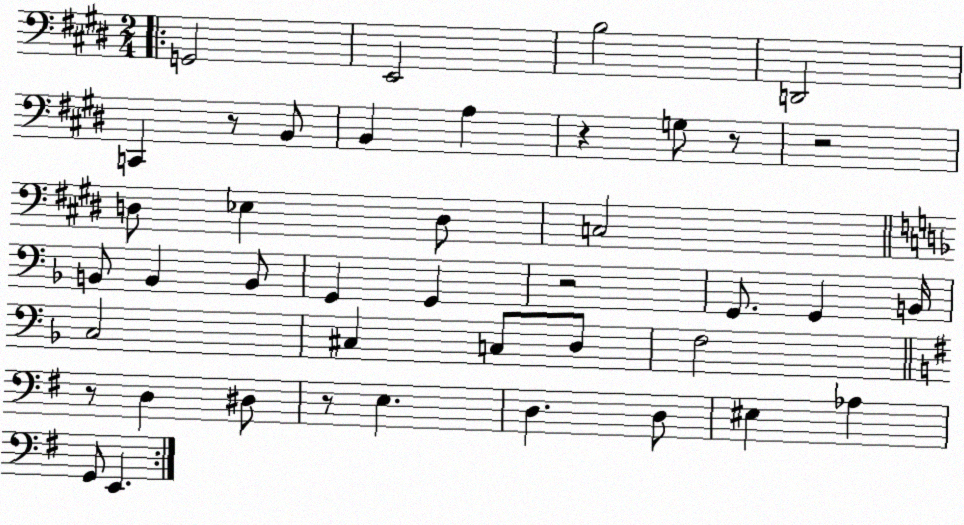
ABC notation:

X:1
T:
M:2/4
L:1/8
K:E clef=bass
|: =G,,4 | E,,4 | B,4 | =D,,4 |
=C,,2 z B,, | B,,2 A,2 | z2 =G, z | z4 |
=D, _E,2 =D, | =C,4 ||
K:F clef=bass
=B,, =B,,2 =B,, | G,,2 G,,2 | z4 | G,,3/2 G,,2 =B,,/2 |
C,4 | ^C,2 =C, D, | F,4 ||
K:G clef=bass
z D,2 ^D, | z E,3 | D,3 D, | ^E,2 _A,2 |
G,, E,,3 :|